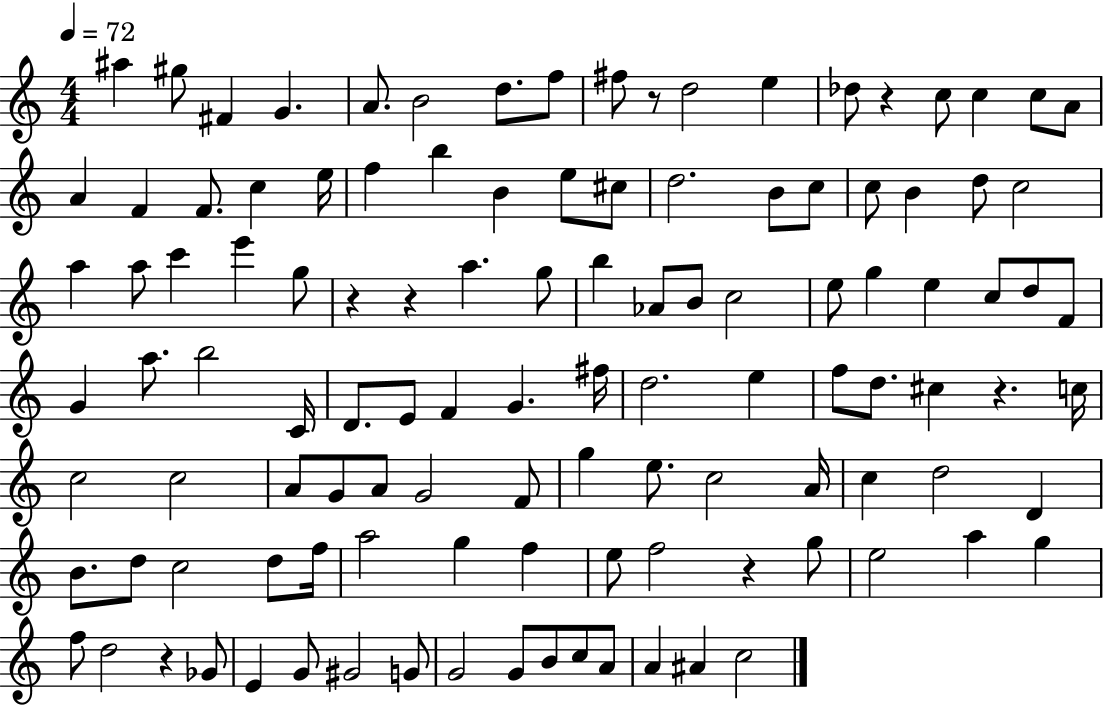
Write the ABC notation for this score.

X:1
T:
M:4/4
L:1/8
Q:1/4=72
K:C
^a2 ^g ^F2 =G3 | A3/2 B4 d3/2 f | ^f z d4 e2 | _d z2 c c2 c A |
A2 F2 F3/2 c2 e/2 | f2 b2 B2 e ^c | d6 B c | c B2 d c4 |
a2 a c'2 e'2 g | z2 z2 a3 g | b2 _A B c4 | e g2 e2 c d F |
G2 a3/2 b4 C/2 | D3/2 E F2 G3 ^f/2 | d6 e2 | f d3/2 ^c2 z3 =c/2 |
c4 c4 | A G A G4 F | g2 e3/2 c4 A/2 | c2 d4 D2 |
B3/2 d c4 d f/2 | a4 g2 f2 | e f4 z2 g | e4 a2 g2 |
f d4 z2 _G | E2 G ^G4 =G | G4 G B c A | A2 ^A2 c4 |]